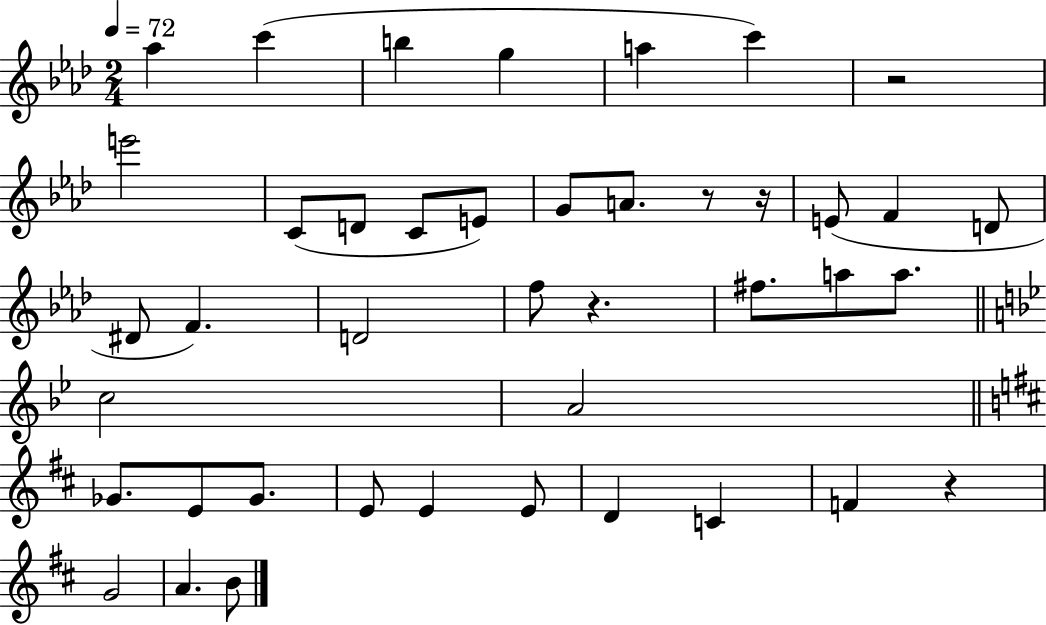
{
  \clef treble
  \numericTimeSignature
  \time 2/4
  \key aes \major
  \tempo 4 = 72
  aes''4 c'''4( | b''4 g''4 | a''4 c'''4) | r2 | \break e'''2 | c'8( d'8 c'8 e'8) | g'8 a'8. r8 r16 | e'8( f'4 d'8 | \break dis'8 f'4.) | d'2 | f''8 r4. | fis''8. a''8 a''8. | \break \bar "||" \break \key g \minor c''2 | a'2 | \bar "||" \break \key d \major ges'8. e'8 ges'8. | e'8 e'4 e'8 | d'4 c'4 | f'4 r4 | \break g'2 | a'4. b'8 | \bar "|."
}